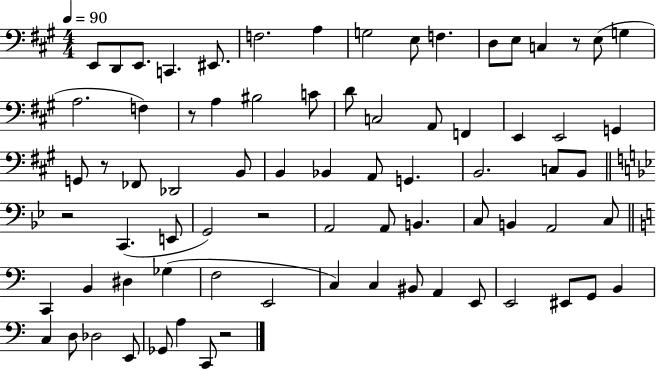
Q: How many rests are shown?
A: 6